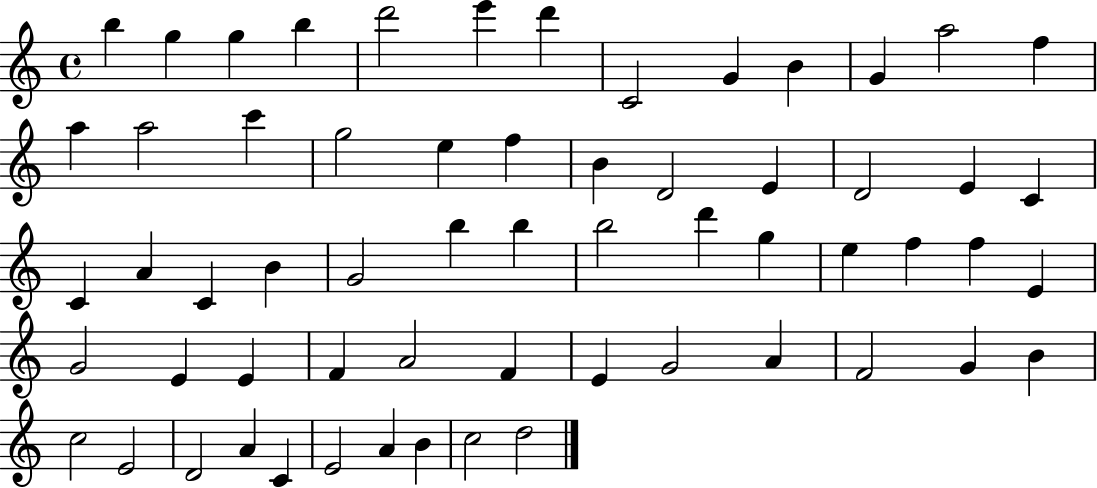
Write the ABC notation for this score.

X:1
T:
M:C
L:1/8
K:C
b2 g2 g2 b2 | d'4 e'2 d'2 | C4 G2 B2 | G2 a4 f2 |
a2 a4 c'2 | g4 e2 f2 | B2 D4 E2 | D4 E2 C2 |
C2 A2 C2 B2 | G4 b2 b2 | b4 d'2 g2 | e2 f2 f2 E2 |
G4 E2 E2 | F2 A4 F2 | E2 G4 A2 | F4 G2 B2 |
c4 E4 | D4 A2 C2 | E4 A2 B2 | c4 d4 |]